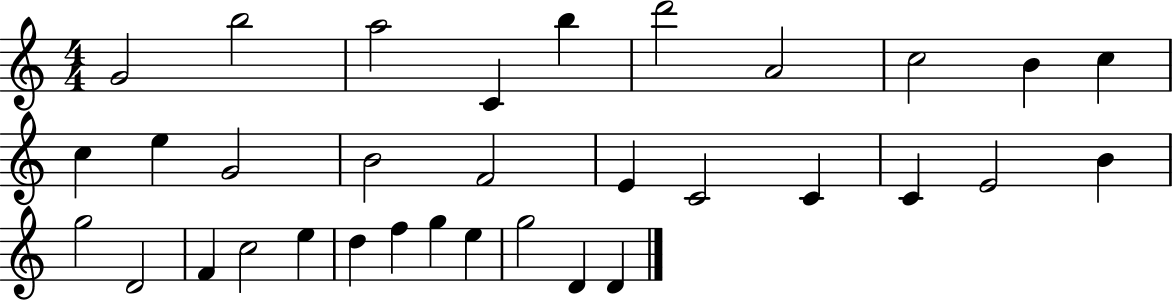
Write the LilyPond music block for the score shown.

{
  \clef treble
  \numericTimeSignature
  \time 4/4
  \key c \major
  g'2 b''2 | a''2 c'4 b''4 | d'''2 a'2 | c''2 b'4 c''4 | \break c''4 e''4 g'2 | b'2 f'2 | e'4 c'2 c'4 | c'4 e'2 b'4 | \break g''2 d'2 | f'4 c''2 e''4 | d''4 f''4 g''4 e''4 | g''2 d'4 d'4 | \break \bar "|."
}